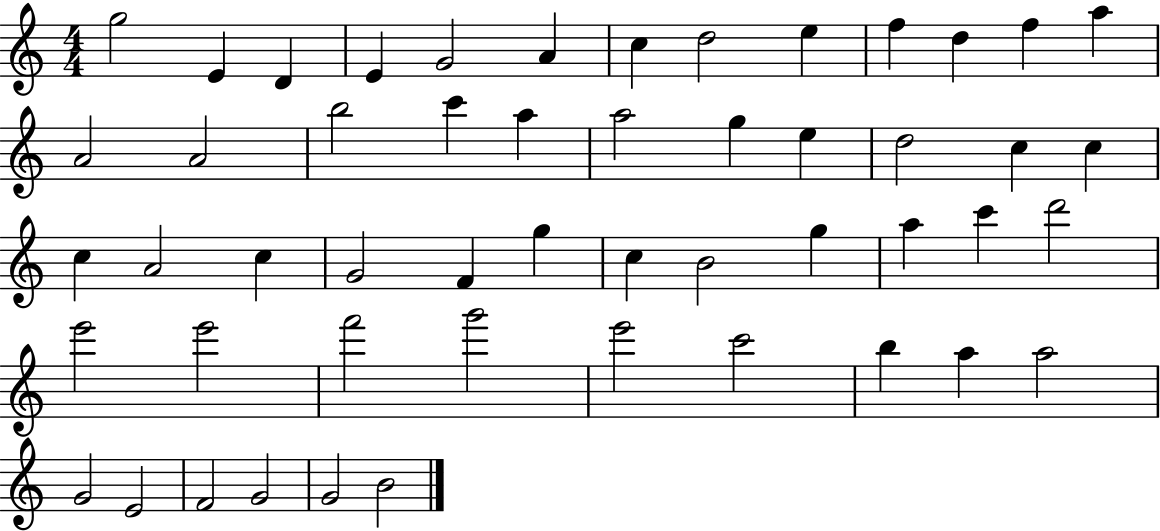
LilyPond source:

{
  \clef treble
  \numericTimeSignature
  \time 4/4
  \key c \major
  g''2 e'4 d'4 | e'4 g'2 a'4 | c''4 d''2 e''4 | f''4 d''4 f''4 a''4 | \break a'2 a'2 | b''2 c'''4 a''4 | a''2 g''4 e''4 | d''2 c''4 c''4 | \break c''4 a'2 c''4 | g'2 f'4 g''4 | c''4 b'2 g''4 | a''4 c'''4 d'''2 | \break e'''2 e'''2 | f'''2 g'''2 | e'''2 c'''2 | b''4 a''4 a''2 | \break g'2 e'2 | f'2 g'2 | g'2 b'2 | \bar "|."
}